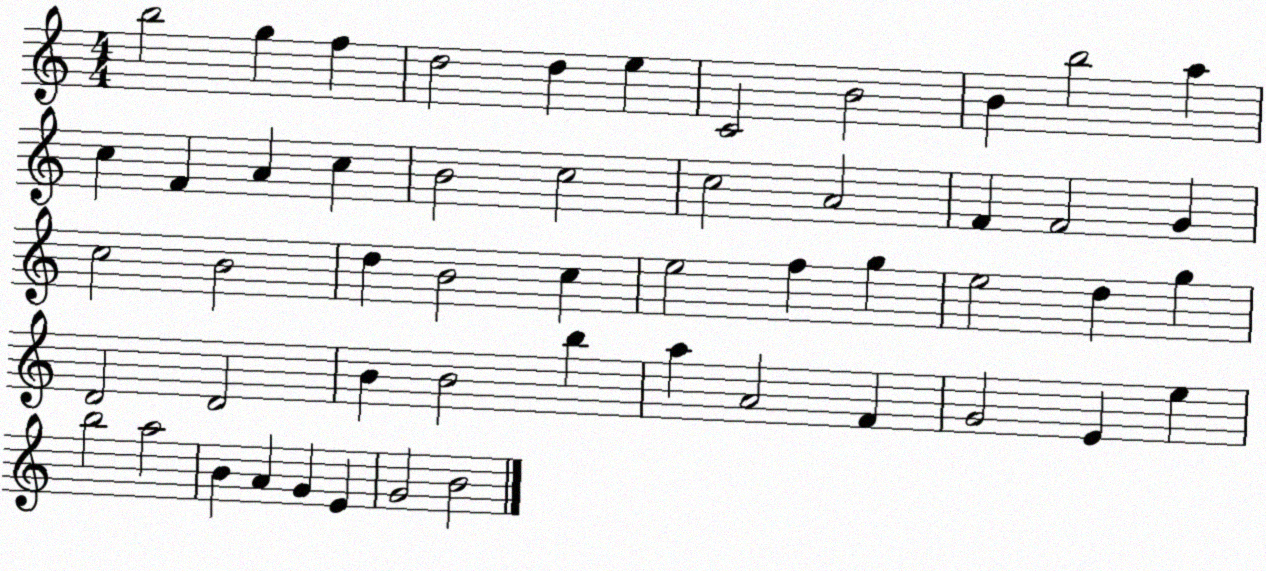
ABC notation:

X:1
T:
M:4/4
L:1/8
K:C
b4 g2 f2 | d4 d2 e2 | C4 B4 | B2 b4 a2 |
c2 F2 A2 c2 | B4 c4 | c4 A4 | F2 F4 G2 |
c4 B4 | d2 B4 c2 | e4 f2 g2 | e4 d2 g2 |
D4 D4 | B2 B4 b2 | a2 A4 F2 | G4 E2 e2 |
b4 a4 | B2 A2 G2 E2 | G4 B4 |]